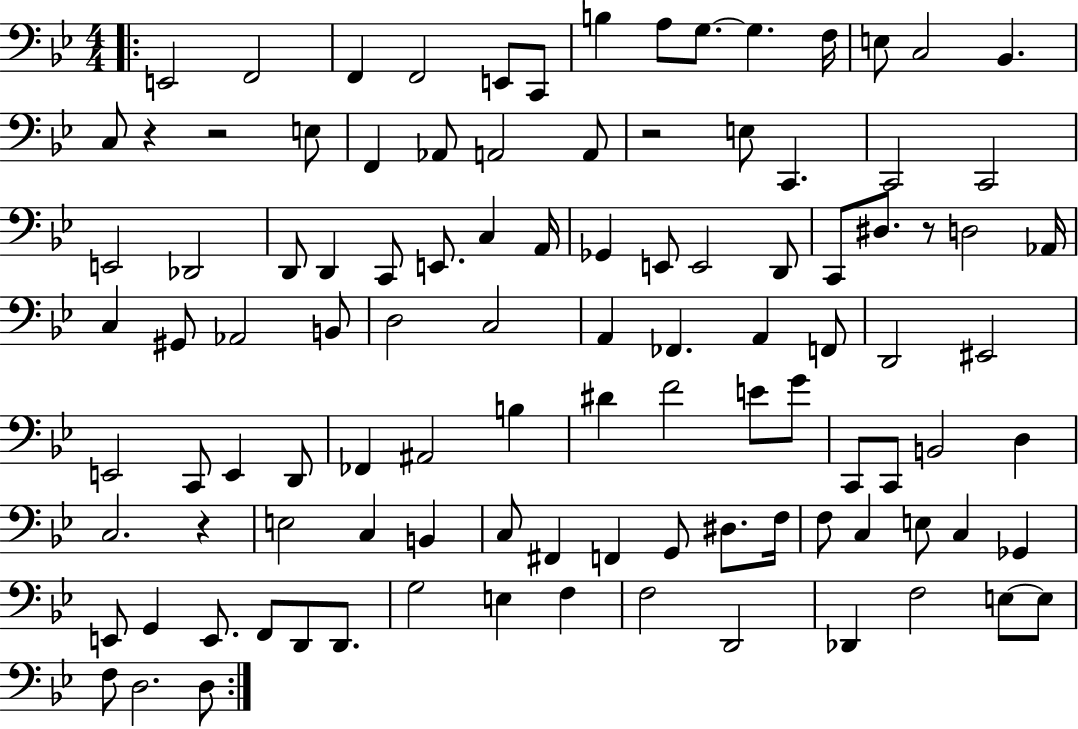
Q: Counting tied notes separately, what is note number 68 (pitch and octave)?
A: C3